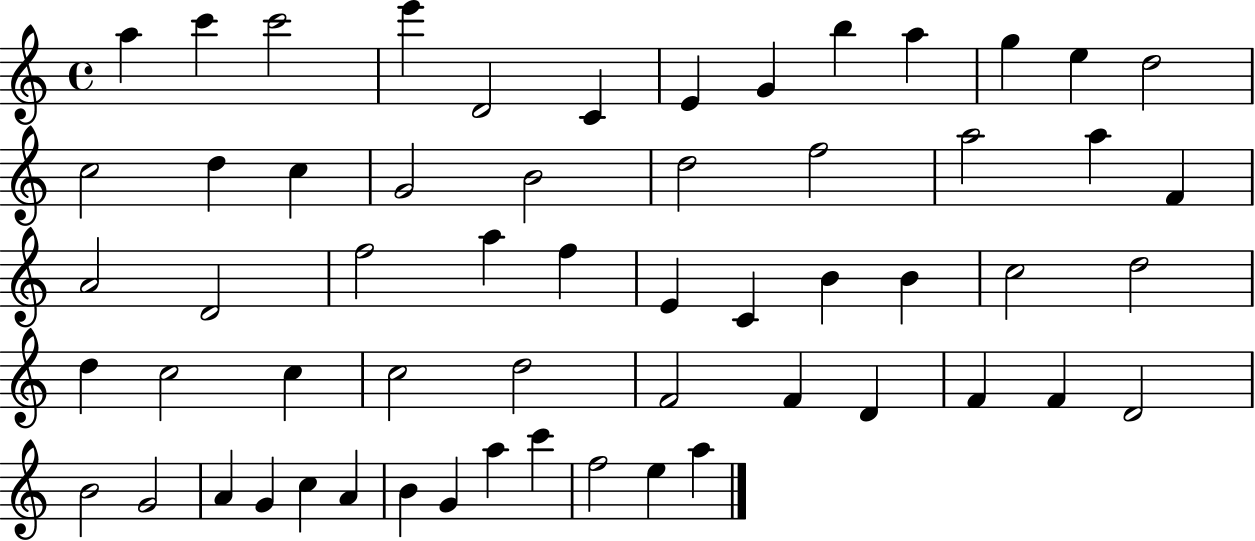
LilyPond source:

{
  \clef treble
  \time 4/4
  \defaultTimeSignature
  \key c \major
  a''4 c'''4 c'''2 | e'''4 d'2 c'4 | e'4 g'4 b''4 a''4 | g''4 e''4 d''2 | \break c''2 d''4 c''4 | g'2 b'2 | d''2 f''2 | a''2 a''4 f'4 | \break a'2 d'2 | f''2 a''4 f''4 | e'4 c'4 b'4 b'4 | c''2 d''2 | \break d''4 c''2 c''4 | c''2 d''2 | f'2 f'4 d'4 | f'4 f'4 d'2 | \break b'2 g'2 | a'4 g'4 c''4 a'4 | b'4 g'4 a''4 c'''4 | f''2 e''4 a''4 | \break \bar "|."
}